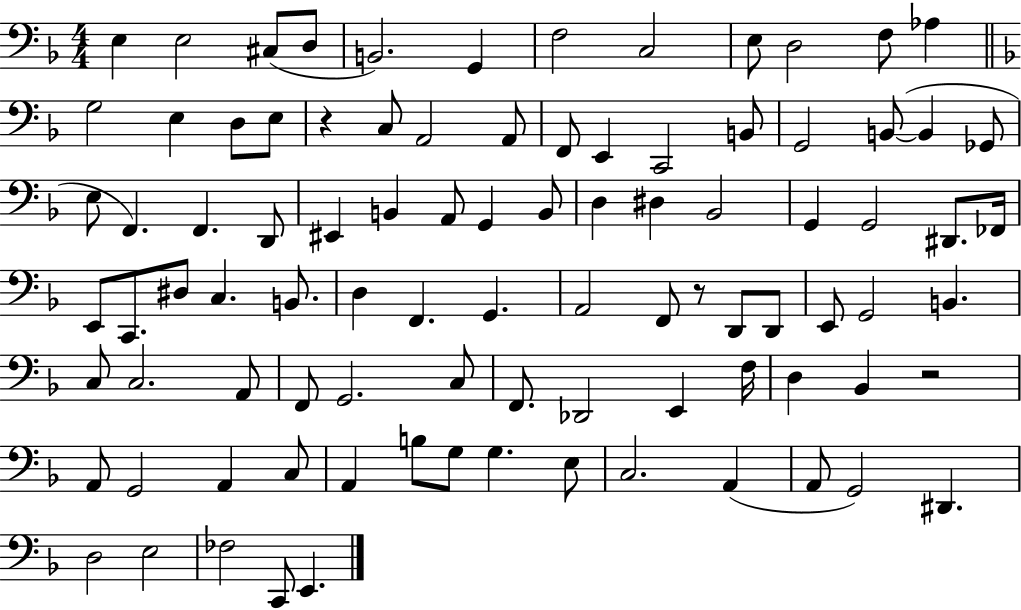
{
  \clef bass
  \numericTimeSignature
  \time 4/4
  \key f \major
  e4 e2 cis8( d8 | b,2.) g,4 | f2 c2 | e8 d2 f8 aes4 | \break \bar "||" \break \key d \minor g2 e4 d8 e8 | r4 c8 a,2 a,8 | f,8 e,4 c,2 b,8 | g,2 b,8~( b,4 ges,8 | \break e8 f,4.) f,4. d,8 | eis,4 b,4 a,8 g,4 b,8 | d4 dis4 bes,2 | g,4 g,2 dis,8. fes,16 | \break e,8 c,8. dis8 c4. b,8. | d4 f,4. g,4. | a,2 f,8 r8 d,8 d,8 | e,8 g,2 b,4. | \break c8 c2. a,8 | f,8 g,2. c8 | f,8. des,2 e,4 f16 | d4 bes,4 r2 | \break a,8 g,2 a,4 c8 | a,4 b8 g8 g4. e8 | c2. a,4( | a,8 g,2) dis,4. | \break d2 e2 | fes2 c,8 e,4. | \bar "|."
}